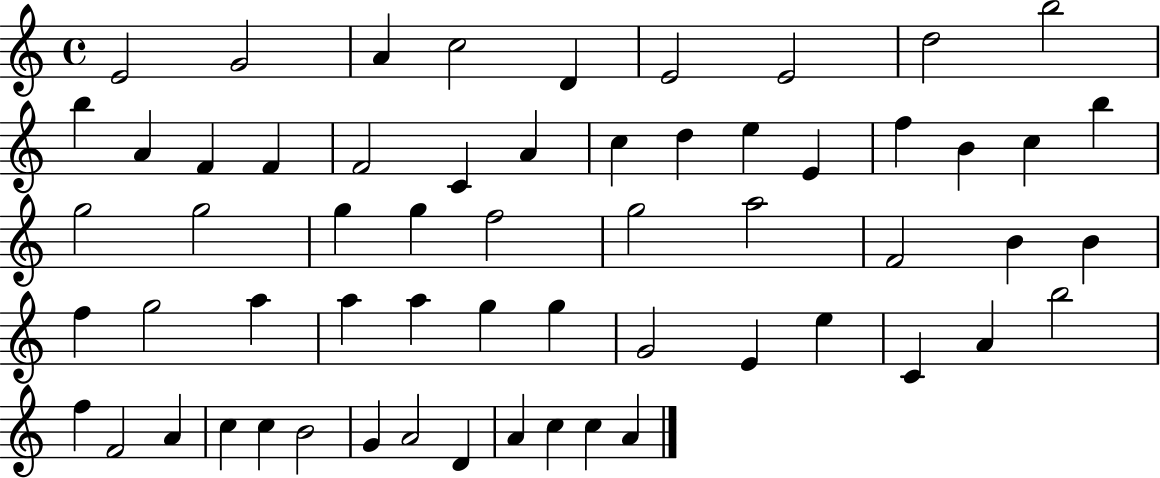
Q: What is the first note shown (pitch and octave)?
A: E4